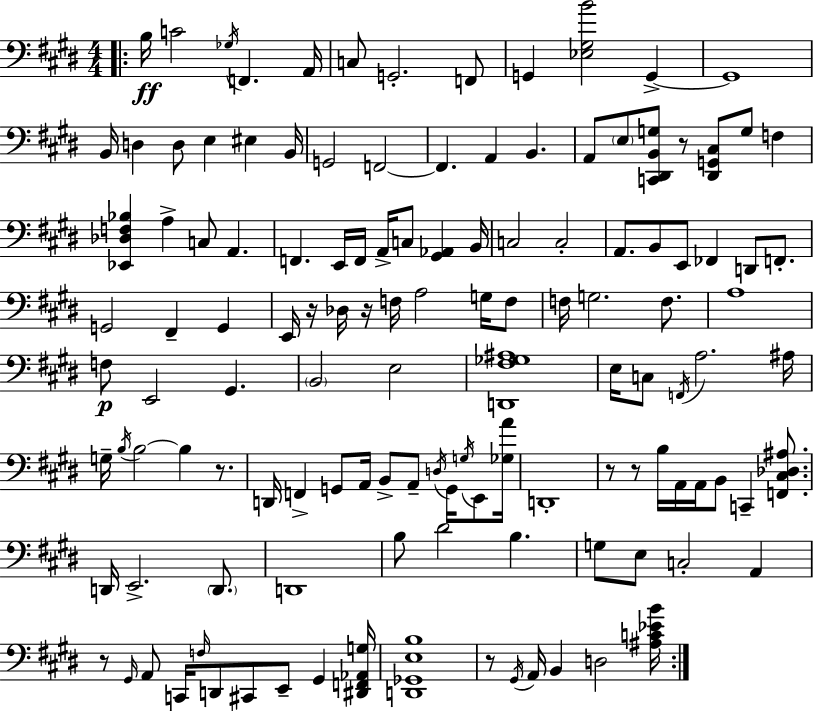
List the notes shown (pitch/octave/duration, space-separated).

B3/s C4/h {Gb3/s} F2/q. A2/s C3/e G2/h. F2/e G2/q [Eb3,G#3,B4]/h G2/q G2/w B2/s D3/q D3/e E3/q E#3/q B2/s G2/h F2/h F2/q. A2/q B2/q. A2/e E3/e [C2,D#2,B2,G3]/e R/e [D#2,G2,C#3]/e G3/e F3/q [Eb2,Db3,F3,Bb3]/q A3/q C3/e A2/q. F2/q. E2/s F2/s A2/s C3/e [G#2,Ab2]/q B2/s C3/h C3/h A2/e. B2/e E2/e Fb2/q D2/e F2/e. G2/h F#2/q G2/q E2/s R/s Db3/s R/s F3/s A3/h G3/s F3/e F3/s G3/h. F3/e. A3/w F3/e E2/h G#2/q. B2/h E3/h [D2,F#3,Gb3,A#3]/w E3/s C3/e {F2/s} A3/h. A#3/s G3/s {B3/s} B3/h B3/q R/e. D2/s F2/q G2/e A2/s B2/e A2/e {D3/s} G2/s {G3/s} E2/e [Gb3,A4]/s D2/w R/e R/e B3/s A2/s A2/s B2/e C2/q [F2,C#3,Db3,A#3]/e. D2/s E2/h. D2/e. D2/w B3/e D#4/h B3/q. G3/e E3/e C3/h A2/q R/e {G#2/s} A2/e C2/s {F3/s} D2/e C#2/e E2/e G#2/q [D#2,F2,Ab2,G3]/s [D2,Gb2,E3,B3]/w R/e {G#2/s} A2/s B2/q D3/h [A#3,C4,Eb4,B4]/s